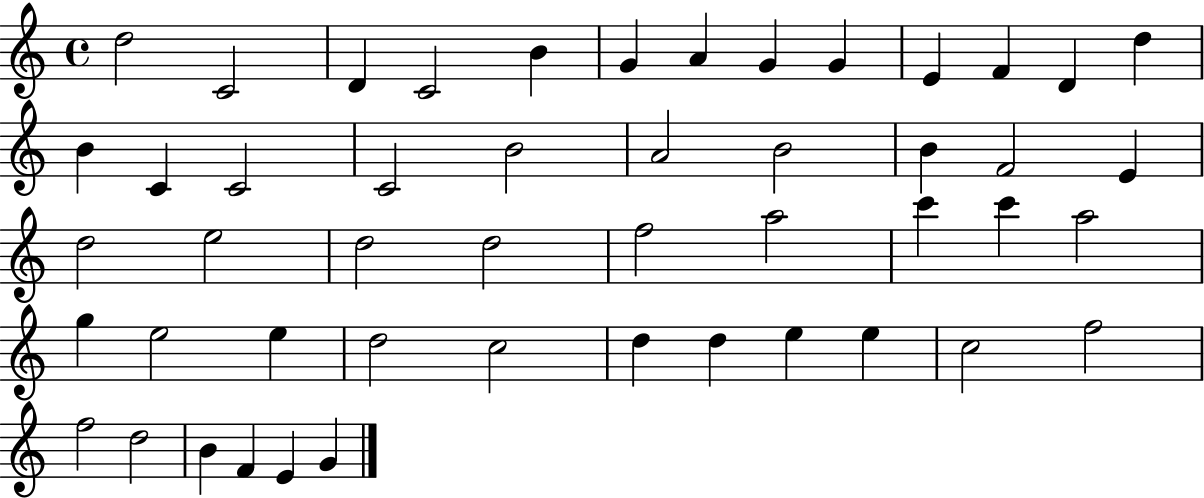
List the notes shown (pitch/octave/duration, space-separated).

D5/h C4/h D4/q C4/h B4/q G4/q A4/q G4/q G4/q E4/q F4/q D4/q D5/q B4/q C4/q C4/h C4/h B4/h A4/h B4/h B4/q F4/h E4/q D5/h E5/h D5/h D5/h F5/h A5/h C6/q C6/q A5/h G5/q E5/h E5/q D5/h C5/h D5/q D5/q E5/q E5/q C5/h F5/h F5/h D5/h B4/q F4/q E4/q G4/q